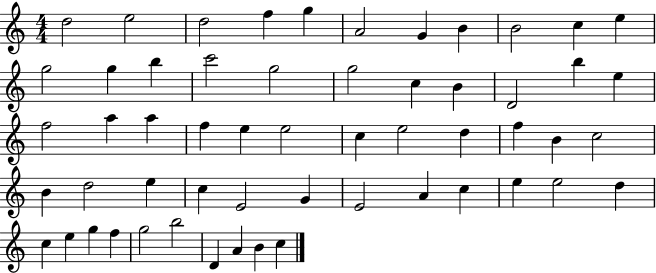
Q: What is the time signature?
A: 4/4